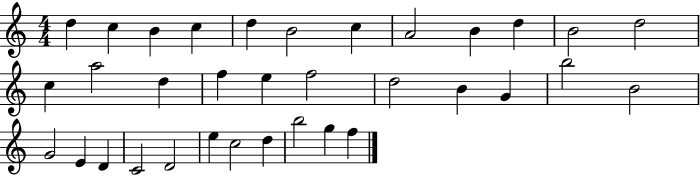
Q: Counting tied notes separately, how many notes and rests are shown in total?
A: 34